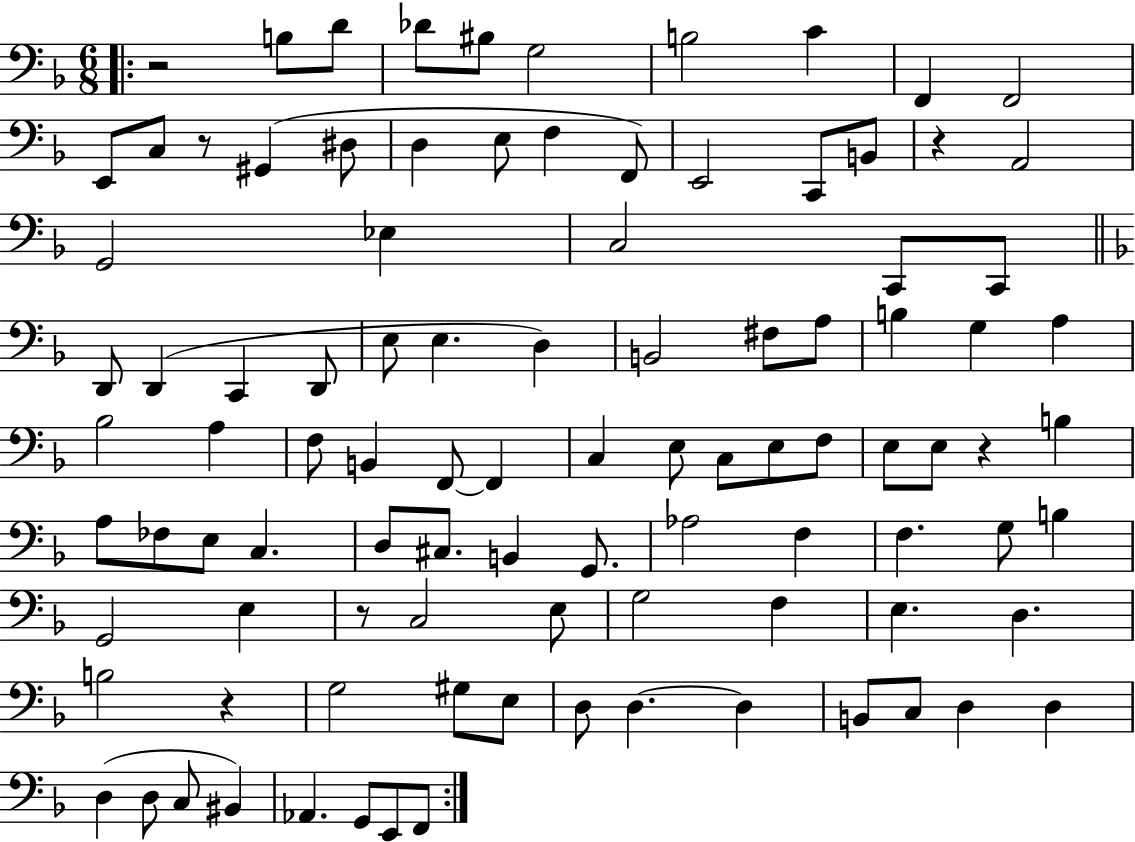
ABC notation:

X:1
T:
M:6/8
L:1/8
K:F clef=bass
|: z4 =B, D | _D ^B, G,4 | =B,4 C2 | F,,2 F,,4 |
E,, C, z (^G,,2 ^D, | D,2 E, F,2 F,,) | E,,4 C,, =B,, | z2 A,,4 |
G,,4 _E,2 | C,4 C,, C,, ||
K:F clef=bass
D,, (D,,2 C,,2 D,, | E, E,3 D,2) | =B,,4 ^F, A, | =B,2 G,2 A,2 |
B,4 A,2 | F, =B,,2 F,,- F,,2 | C,2 E, C, E, F, | E, E, z2 =B,2 |
A, _F, E, C,3 | D, ^C,3/2 =B,,2 G,,3/2 | _A,4 F,2 | F,3 G, =B,2 |
G,,4 E,2 | z C,4 E, | G,4 F,2 | E,3 D,3 |
=B,4 z2 | G,4 ^G, E, | D, D,3- D,2 | =B,, C, D,2 D,2 |
(D,2 D, C, ^B,,2) | _A,,3 G,, E,, F,, :|